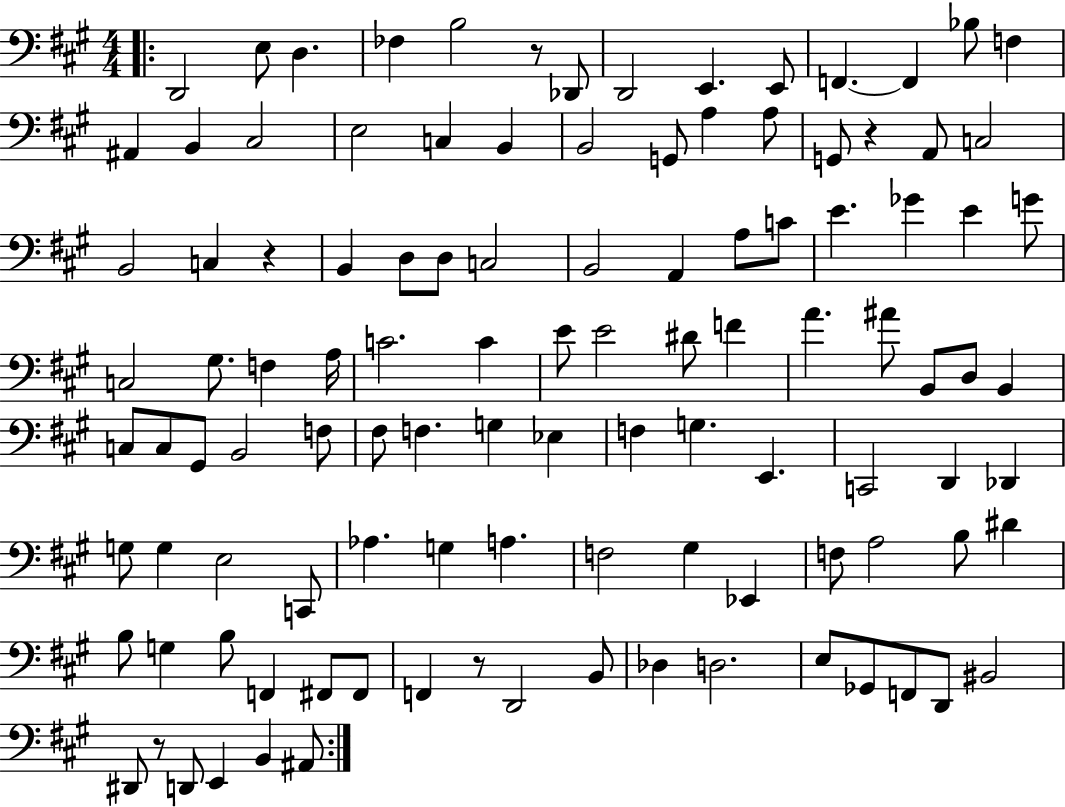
{
  \clef bass
  \numericTimeSignature
  \time 4/4
  \key a \major
  \repeat volta 2 { \bar ".|:" d,2 e8 d4. | fes4 b2 r8 des,8 | d,2 e,4. e,8 | f,4.~ f,4 bes8 f4 | \break ais,4 b,4 cis2 | e2 c4 b,4 | b,2 g,8 a4 a8 | g,8 r4 a,8 c2 | \break b,2 c4 r4 | b,4 d8 d8 c2 | b,2 a,4 a8 c'8 | e'4. ges'4 e'4 g'8 | \break c2 gis8. f4 a16 | c'2. c'4 | e'8 e'2 dis'8 f'4 | a'4. ais'8 b,8 d8 b,4 | \break c8 c8 gis,8 b,2 f8 | fis8 f4. g4 ees4 | f4 g4. e,4. | c,2 d,4 des,4 | \break g8 g4 e2 c,8 | aes4. g4 a4. | f2 gis4 ees,4 | f8 a2 b8 dis'4 | \break b8 g4 b8 f,4 fis,8 fis,8 | f,4 r8 d,2 b,8 | des4 d2. | e8 ges,8 f,8 d,8 bis,2 | \break dis,8 r8 d,8 e,4 b,4 ais,8 | }
}